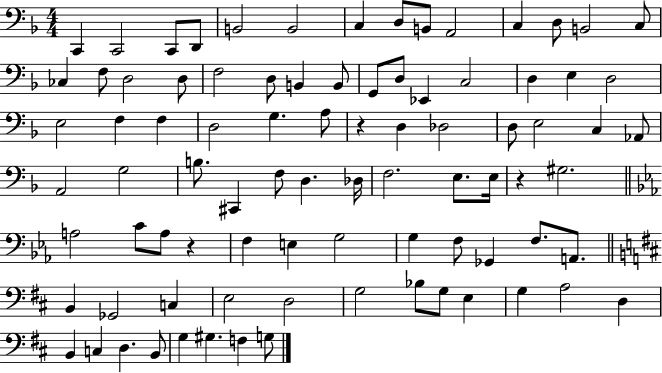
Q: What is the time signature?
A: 4/4